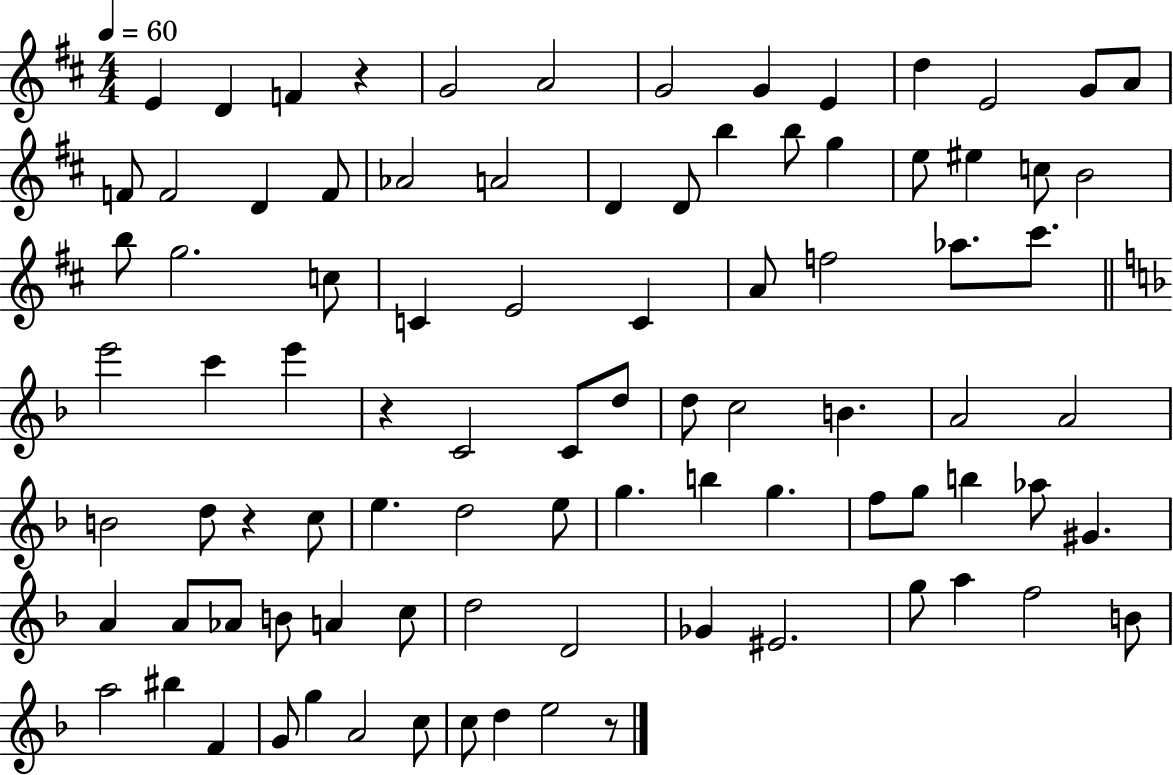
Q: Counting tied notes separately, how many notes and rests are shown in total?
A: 90